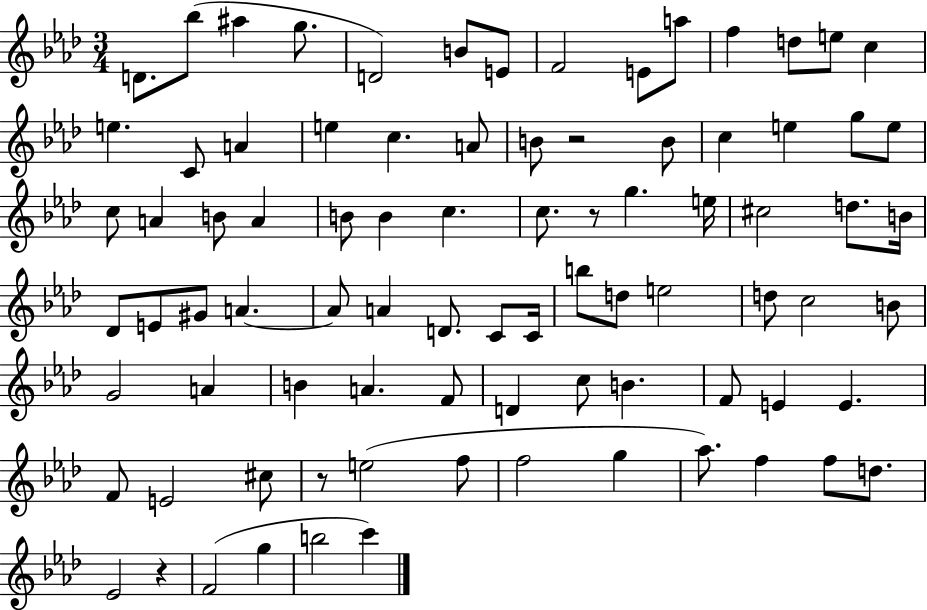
D4/e. Bb5/e A#5/q G5/e. D4/h B4/e E4/e F4/h E4/e A5/e F5/q D5/e E5/e C5/q E5/q. C4/e A4/q E5/q C5/q. A4/e B4/e R/h B4/e C5/q E5/q G5/e E5/e C5/e A4/q B4/e A4/q B4/e B4/q C5/q. C5/e. R/e G5/q. E5/s C#5/h D5/e. B4/s Db4/e E4/e G#4/e A4/q. A4/e A4/q D4/e. C4/e C4/s B5/e D5/e E5/h D5/e C5/h B4/e G4/h A4/q B4/q A4/q. F4/e D4/q C5/e B4/q. F4/e E4/q E4/q. F4/e E4/h C#5/e R/e E5/h F5/e F5/h G5/q Ab5/e. F5/q F5/e D5/e. Eb4/h R/q F4/h G5/q B5/h C6/q